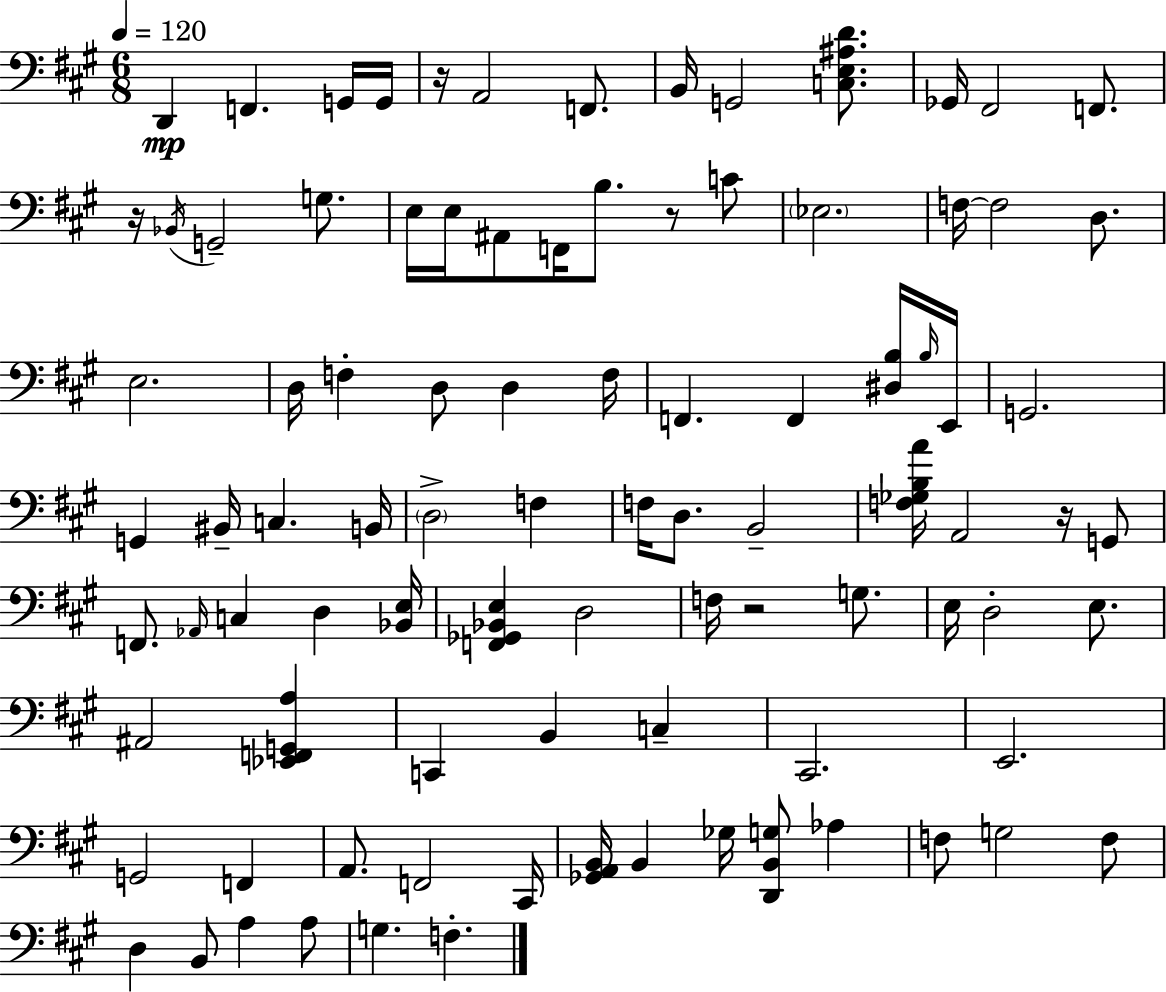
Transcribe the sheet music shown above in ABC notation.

X:1
T:
M:6/8
L:1/8
Q:1/4=120
K:A clef=bass
!mp!D,,2 =F,,3 =G,,/2 =G,,/2 | z/2 A,,4 =F,,3/2 | B,,/2 =G,,4 [=C,E,^A,D]3/2 | _G,,/2 F,,4 =F,,3/2 |
z/2 {/_B,,/2} !tenuto!=G,,4 =G,3/2 | E,/2 E,/2 ^A,, =F,,/2 B,3/2 z =C | _E,6 | =F,/2- =F,4 D,3/2 |
E,6 | D,/2 .=F,2 D, D,2 =F,/2 | =F,,3 =F,,2 [^D,B,]/2 {B,/2} E,,/2 | =G,,6 |
=G,,2 !tenuto!^B,,/2 =C,3 =B,,/2 | !accent!D,4 =F,2 | =F,/2 D,3/2 !tenuto!B,,4 | [=F,_G,B,A]/2 A,,4 z/2 =G,, |
=F,,3/2 {_A,,/2} =C,2 D,2 [_B,,E,]/2 | [=F,,_G,,_B,,E,]2 D,4 | =F,/2 z4 =G,3/2 | E,/2 .D,4 E,3/2 |
^A,,4 [_E,,=F,,=G,,=A,]2 | =C,,2 B,,2 !tenuto!=C,2 | C,,6 | E,,6 |
=G,,4 =F,,2 | A,,3/2 =F,,4 C,,/2 | [_G,,A,,B,,]/2 B,,2 _G,/2 [D,,B,,=G,] _A,2 | =F, =G,4 =F, |
D,2 B,, A,2 A, | =G,3 .=F,3 |]